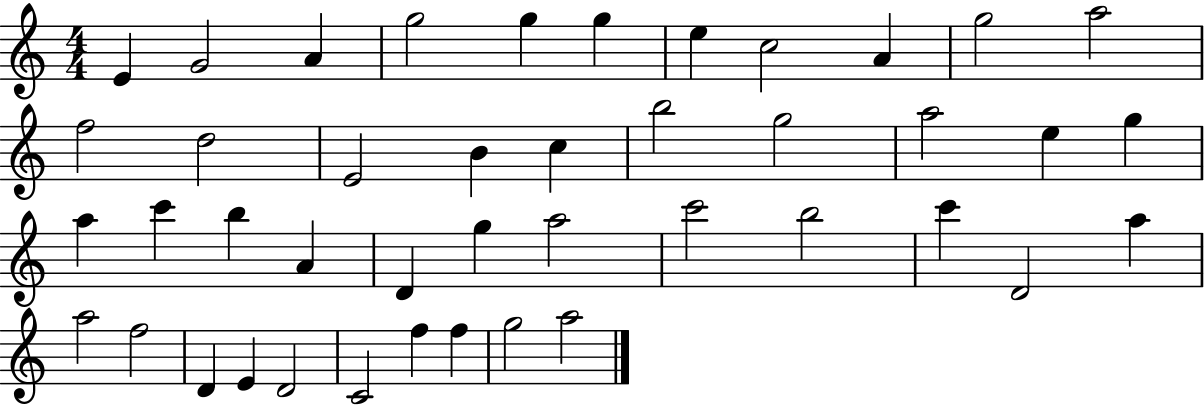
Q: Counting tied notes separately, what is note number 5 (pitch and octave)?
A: G5